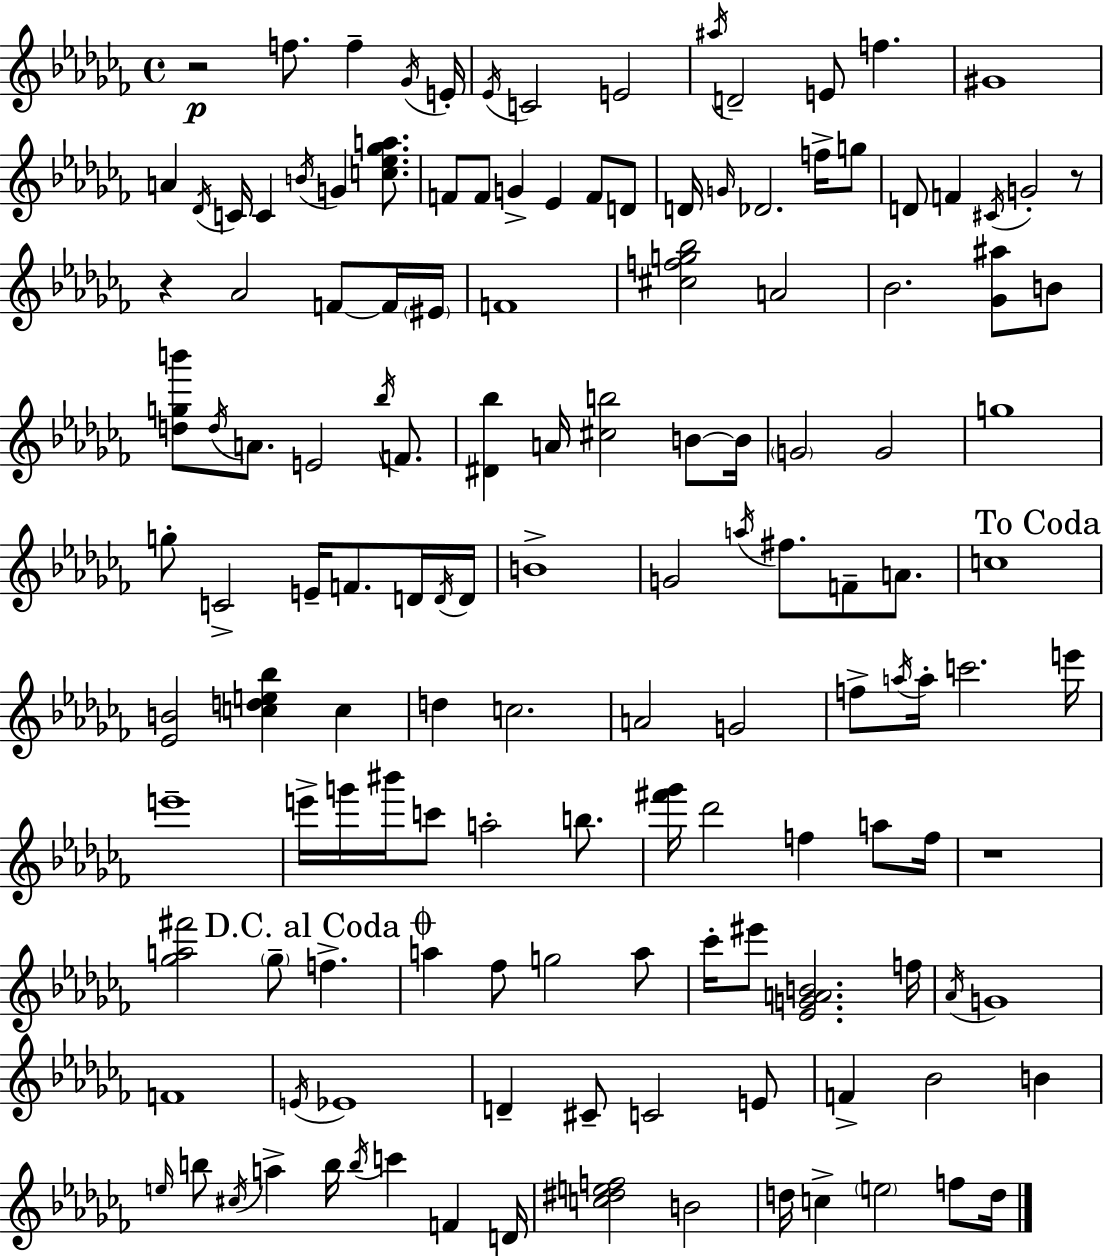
{
  \clef treble
  \time 4/4
  \defaultTimeSignature
  \key aes \minor
  r2\p f''8. f''4-- \acciaccatura { ges'16 } e'16-. | \acciaccatura { ees'16 } c'2 e'2 | \acciaccatura { ais''16 } d'2-- e'8 f''4. | gis'1 | \break a'4 \acciaccatura { des'16 } c'16 c'4 \acciaccatura { b'16 } g'4 <c'' ees'' ges'' a''>8. | f'8 f'8 g'4-> ees'4 f'8 d'8 | d'16 \grace { g'16 } des'2. f''16-> g''8 | d'8 f'4 \acciaccatura { cis'16 } g'2-. r8 | \break r4 aes'2 f'8~ f'16 \parenthesize eis'16 | f'1 | <cis'' f'' g'' bes''>2 a'2 | bes'2. <ges' ais''>8 b'8 | \break <d'' g'' b'''>8 \acciaccatura { d''16 } a'8. e'2 \acciaccatura { bes''16 } f'8. | <dis' bes''>4 a'16 <cis'' b''>2 b'8~ b'16 | \parenthesize g'2 g'2 | g''1 | \break g''8-. c'2-> e'16-- f'8. d'16 \acciaccatura { d'16 } d'16 | b'1-> | g'2 \acciaccatura { a''16 } fis''8. f'8-- a'8. | c''1 | \break \once \override Score.RehearsalMark.break-visibility = #begin-of-line-invisible \once \override Score.RehearsalMark.self-alignment-X = #RIGHT \mark "To Coda" <ees' b'>2 <c'' d'' e'' bes''>4 c''4 | d''4 c''2. | a'2 g'2 | f''8-> \acciaccatura { a''16 } a''16-. c'''2. e'''16 | \break e'''1-- | e'''16-> g'''16 bis'''16 c'''8 a''2-. b''8. | <fis''' ges'''>16 des'''2 f''4 a''8 f''16 | r1 | \break <ges'' a'' fis'''>2 \parenthesize ges''8-- f''4.-> | \once \override Score.RehearsalMark.break-visibility = #begin-of-line-invisible \once \override Score.RehearsalMark.self-alignment-X = #RIGHT \mark "D.C. al Coda" <>^\markup { \musicglyph "scripts.coda" } a''4 fes''8 g''2 a''8 | ces'''16-. eis'''8 <ees' g' a' b'>2. f''16 | \acciaccatura { aes'16 } g'1 | \break f'1 | \acciaccatura { e'16 } ees'1 | d'4-- cis'8-- c'2 e'8 | f'4-> bes'2 b'4 | \break \grace { e''16 } b''8 \acciaccatura { cis''16 } a''4-> b''16 \acciaccatura { b''16 } c'''4 f'4 d'16 | <c'' dis'' e'' f''>2 b'2 | d''16 c''4-> \parenthesize e''2 f''8 d''16 | \bar "|."
}